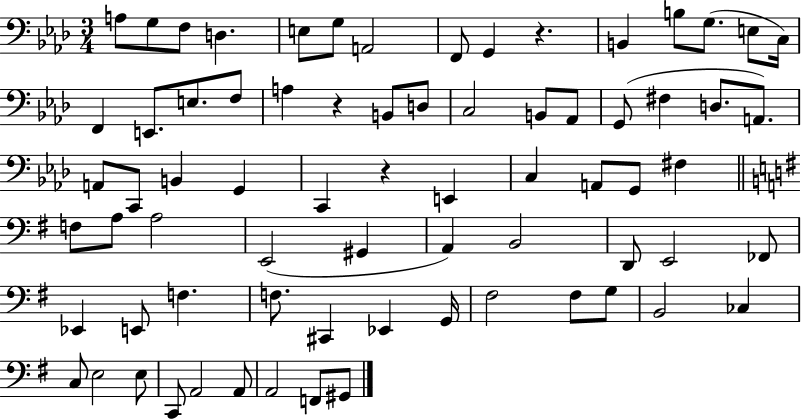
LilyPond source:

{
  \clef bass
  \numericTimeSignature
  \time 3/4
  \key aes \major
  a8 g8 f8 d4. | e8 g8 a,2 | f,8 g,4 r4. | b,4 b8 g8.( e8 c16) | \break f,4 e,8. e8. f8 | a4 r4 b,8 d8 | c2 b,8 aes,8 | g,8( fis4 d8. a,8.) | \break a,8 c,8 b,4 g,4 | c,4 r4 e,4 | c4 a,8 g,8 fis4 | \bar "||" \break \key e \minor f8 a8 a2 | e,2( gis,4 | a,4) b,2 | d,8 e,2 fes,8 | \break ees,4 e,8 f4. | f8. cis,4 ees,4 g,16 | fis2 fis8 g8 | b,2 ces4 | \break c8 e2 e8 | c,8 a,2 a,8 | a,2 f,8 gis,8 | \bar "|."
}